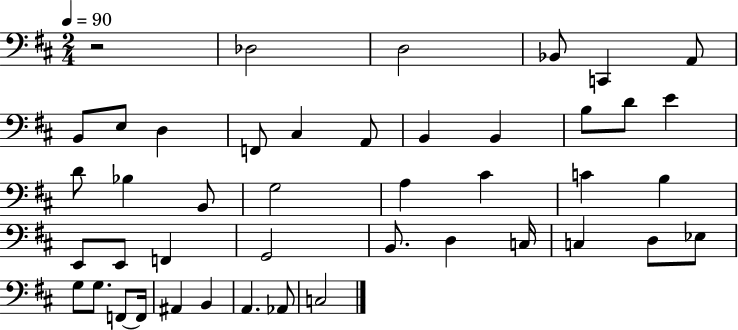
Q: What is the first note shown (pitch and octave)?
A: Db3